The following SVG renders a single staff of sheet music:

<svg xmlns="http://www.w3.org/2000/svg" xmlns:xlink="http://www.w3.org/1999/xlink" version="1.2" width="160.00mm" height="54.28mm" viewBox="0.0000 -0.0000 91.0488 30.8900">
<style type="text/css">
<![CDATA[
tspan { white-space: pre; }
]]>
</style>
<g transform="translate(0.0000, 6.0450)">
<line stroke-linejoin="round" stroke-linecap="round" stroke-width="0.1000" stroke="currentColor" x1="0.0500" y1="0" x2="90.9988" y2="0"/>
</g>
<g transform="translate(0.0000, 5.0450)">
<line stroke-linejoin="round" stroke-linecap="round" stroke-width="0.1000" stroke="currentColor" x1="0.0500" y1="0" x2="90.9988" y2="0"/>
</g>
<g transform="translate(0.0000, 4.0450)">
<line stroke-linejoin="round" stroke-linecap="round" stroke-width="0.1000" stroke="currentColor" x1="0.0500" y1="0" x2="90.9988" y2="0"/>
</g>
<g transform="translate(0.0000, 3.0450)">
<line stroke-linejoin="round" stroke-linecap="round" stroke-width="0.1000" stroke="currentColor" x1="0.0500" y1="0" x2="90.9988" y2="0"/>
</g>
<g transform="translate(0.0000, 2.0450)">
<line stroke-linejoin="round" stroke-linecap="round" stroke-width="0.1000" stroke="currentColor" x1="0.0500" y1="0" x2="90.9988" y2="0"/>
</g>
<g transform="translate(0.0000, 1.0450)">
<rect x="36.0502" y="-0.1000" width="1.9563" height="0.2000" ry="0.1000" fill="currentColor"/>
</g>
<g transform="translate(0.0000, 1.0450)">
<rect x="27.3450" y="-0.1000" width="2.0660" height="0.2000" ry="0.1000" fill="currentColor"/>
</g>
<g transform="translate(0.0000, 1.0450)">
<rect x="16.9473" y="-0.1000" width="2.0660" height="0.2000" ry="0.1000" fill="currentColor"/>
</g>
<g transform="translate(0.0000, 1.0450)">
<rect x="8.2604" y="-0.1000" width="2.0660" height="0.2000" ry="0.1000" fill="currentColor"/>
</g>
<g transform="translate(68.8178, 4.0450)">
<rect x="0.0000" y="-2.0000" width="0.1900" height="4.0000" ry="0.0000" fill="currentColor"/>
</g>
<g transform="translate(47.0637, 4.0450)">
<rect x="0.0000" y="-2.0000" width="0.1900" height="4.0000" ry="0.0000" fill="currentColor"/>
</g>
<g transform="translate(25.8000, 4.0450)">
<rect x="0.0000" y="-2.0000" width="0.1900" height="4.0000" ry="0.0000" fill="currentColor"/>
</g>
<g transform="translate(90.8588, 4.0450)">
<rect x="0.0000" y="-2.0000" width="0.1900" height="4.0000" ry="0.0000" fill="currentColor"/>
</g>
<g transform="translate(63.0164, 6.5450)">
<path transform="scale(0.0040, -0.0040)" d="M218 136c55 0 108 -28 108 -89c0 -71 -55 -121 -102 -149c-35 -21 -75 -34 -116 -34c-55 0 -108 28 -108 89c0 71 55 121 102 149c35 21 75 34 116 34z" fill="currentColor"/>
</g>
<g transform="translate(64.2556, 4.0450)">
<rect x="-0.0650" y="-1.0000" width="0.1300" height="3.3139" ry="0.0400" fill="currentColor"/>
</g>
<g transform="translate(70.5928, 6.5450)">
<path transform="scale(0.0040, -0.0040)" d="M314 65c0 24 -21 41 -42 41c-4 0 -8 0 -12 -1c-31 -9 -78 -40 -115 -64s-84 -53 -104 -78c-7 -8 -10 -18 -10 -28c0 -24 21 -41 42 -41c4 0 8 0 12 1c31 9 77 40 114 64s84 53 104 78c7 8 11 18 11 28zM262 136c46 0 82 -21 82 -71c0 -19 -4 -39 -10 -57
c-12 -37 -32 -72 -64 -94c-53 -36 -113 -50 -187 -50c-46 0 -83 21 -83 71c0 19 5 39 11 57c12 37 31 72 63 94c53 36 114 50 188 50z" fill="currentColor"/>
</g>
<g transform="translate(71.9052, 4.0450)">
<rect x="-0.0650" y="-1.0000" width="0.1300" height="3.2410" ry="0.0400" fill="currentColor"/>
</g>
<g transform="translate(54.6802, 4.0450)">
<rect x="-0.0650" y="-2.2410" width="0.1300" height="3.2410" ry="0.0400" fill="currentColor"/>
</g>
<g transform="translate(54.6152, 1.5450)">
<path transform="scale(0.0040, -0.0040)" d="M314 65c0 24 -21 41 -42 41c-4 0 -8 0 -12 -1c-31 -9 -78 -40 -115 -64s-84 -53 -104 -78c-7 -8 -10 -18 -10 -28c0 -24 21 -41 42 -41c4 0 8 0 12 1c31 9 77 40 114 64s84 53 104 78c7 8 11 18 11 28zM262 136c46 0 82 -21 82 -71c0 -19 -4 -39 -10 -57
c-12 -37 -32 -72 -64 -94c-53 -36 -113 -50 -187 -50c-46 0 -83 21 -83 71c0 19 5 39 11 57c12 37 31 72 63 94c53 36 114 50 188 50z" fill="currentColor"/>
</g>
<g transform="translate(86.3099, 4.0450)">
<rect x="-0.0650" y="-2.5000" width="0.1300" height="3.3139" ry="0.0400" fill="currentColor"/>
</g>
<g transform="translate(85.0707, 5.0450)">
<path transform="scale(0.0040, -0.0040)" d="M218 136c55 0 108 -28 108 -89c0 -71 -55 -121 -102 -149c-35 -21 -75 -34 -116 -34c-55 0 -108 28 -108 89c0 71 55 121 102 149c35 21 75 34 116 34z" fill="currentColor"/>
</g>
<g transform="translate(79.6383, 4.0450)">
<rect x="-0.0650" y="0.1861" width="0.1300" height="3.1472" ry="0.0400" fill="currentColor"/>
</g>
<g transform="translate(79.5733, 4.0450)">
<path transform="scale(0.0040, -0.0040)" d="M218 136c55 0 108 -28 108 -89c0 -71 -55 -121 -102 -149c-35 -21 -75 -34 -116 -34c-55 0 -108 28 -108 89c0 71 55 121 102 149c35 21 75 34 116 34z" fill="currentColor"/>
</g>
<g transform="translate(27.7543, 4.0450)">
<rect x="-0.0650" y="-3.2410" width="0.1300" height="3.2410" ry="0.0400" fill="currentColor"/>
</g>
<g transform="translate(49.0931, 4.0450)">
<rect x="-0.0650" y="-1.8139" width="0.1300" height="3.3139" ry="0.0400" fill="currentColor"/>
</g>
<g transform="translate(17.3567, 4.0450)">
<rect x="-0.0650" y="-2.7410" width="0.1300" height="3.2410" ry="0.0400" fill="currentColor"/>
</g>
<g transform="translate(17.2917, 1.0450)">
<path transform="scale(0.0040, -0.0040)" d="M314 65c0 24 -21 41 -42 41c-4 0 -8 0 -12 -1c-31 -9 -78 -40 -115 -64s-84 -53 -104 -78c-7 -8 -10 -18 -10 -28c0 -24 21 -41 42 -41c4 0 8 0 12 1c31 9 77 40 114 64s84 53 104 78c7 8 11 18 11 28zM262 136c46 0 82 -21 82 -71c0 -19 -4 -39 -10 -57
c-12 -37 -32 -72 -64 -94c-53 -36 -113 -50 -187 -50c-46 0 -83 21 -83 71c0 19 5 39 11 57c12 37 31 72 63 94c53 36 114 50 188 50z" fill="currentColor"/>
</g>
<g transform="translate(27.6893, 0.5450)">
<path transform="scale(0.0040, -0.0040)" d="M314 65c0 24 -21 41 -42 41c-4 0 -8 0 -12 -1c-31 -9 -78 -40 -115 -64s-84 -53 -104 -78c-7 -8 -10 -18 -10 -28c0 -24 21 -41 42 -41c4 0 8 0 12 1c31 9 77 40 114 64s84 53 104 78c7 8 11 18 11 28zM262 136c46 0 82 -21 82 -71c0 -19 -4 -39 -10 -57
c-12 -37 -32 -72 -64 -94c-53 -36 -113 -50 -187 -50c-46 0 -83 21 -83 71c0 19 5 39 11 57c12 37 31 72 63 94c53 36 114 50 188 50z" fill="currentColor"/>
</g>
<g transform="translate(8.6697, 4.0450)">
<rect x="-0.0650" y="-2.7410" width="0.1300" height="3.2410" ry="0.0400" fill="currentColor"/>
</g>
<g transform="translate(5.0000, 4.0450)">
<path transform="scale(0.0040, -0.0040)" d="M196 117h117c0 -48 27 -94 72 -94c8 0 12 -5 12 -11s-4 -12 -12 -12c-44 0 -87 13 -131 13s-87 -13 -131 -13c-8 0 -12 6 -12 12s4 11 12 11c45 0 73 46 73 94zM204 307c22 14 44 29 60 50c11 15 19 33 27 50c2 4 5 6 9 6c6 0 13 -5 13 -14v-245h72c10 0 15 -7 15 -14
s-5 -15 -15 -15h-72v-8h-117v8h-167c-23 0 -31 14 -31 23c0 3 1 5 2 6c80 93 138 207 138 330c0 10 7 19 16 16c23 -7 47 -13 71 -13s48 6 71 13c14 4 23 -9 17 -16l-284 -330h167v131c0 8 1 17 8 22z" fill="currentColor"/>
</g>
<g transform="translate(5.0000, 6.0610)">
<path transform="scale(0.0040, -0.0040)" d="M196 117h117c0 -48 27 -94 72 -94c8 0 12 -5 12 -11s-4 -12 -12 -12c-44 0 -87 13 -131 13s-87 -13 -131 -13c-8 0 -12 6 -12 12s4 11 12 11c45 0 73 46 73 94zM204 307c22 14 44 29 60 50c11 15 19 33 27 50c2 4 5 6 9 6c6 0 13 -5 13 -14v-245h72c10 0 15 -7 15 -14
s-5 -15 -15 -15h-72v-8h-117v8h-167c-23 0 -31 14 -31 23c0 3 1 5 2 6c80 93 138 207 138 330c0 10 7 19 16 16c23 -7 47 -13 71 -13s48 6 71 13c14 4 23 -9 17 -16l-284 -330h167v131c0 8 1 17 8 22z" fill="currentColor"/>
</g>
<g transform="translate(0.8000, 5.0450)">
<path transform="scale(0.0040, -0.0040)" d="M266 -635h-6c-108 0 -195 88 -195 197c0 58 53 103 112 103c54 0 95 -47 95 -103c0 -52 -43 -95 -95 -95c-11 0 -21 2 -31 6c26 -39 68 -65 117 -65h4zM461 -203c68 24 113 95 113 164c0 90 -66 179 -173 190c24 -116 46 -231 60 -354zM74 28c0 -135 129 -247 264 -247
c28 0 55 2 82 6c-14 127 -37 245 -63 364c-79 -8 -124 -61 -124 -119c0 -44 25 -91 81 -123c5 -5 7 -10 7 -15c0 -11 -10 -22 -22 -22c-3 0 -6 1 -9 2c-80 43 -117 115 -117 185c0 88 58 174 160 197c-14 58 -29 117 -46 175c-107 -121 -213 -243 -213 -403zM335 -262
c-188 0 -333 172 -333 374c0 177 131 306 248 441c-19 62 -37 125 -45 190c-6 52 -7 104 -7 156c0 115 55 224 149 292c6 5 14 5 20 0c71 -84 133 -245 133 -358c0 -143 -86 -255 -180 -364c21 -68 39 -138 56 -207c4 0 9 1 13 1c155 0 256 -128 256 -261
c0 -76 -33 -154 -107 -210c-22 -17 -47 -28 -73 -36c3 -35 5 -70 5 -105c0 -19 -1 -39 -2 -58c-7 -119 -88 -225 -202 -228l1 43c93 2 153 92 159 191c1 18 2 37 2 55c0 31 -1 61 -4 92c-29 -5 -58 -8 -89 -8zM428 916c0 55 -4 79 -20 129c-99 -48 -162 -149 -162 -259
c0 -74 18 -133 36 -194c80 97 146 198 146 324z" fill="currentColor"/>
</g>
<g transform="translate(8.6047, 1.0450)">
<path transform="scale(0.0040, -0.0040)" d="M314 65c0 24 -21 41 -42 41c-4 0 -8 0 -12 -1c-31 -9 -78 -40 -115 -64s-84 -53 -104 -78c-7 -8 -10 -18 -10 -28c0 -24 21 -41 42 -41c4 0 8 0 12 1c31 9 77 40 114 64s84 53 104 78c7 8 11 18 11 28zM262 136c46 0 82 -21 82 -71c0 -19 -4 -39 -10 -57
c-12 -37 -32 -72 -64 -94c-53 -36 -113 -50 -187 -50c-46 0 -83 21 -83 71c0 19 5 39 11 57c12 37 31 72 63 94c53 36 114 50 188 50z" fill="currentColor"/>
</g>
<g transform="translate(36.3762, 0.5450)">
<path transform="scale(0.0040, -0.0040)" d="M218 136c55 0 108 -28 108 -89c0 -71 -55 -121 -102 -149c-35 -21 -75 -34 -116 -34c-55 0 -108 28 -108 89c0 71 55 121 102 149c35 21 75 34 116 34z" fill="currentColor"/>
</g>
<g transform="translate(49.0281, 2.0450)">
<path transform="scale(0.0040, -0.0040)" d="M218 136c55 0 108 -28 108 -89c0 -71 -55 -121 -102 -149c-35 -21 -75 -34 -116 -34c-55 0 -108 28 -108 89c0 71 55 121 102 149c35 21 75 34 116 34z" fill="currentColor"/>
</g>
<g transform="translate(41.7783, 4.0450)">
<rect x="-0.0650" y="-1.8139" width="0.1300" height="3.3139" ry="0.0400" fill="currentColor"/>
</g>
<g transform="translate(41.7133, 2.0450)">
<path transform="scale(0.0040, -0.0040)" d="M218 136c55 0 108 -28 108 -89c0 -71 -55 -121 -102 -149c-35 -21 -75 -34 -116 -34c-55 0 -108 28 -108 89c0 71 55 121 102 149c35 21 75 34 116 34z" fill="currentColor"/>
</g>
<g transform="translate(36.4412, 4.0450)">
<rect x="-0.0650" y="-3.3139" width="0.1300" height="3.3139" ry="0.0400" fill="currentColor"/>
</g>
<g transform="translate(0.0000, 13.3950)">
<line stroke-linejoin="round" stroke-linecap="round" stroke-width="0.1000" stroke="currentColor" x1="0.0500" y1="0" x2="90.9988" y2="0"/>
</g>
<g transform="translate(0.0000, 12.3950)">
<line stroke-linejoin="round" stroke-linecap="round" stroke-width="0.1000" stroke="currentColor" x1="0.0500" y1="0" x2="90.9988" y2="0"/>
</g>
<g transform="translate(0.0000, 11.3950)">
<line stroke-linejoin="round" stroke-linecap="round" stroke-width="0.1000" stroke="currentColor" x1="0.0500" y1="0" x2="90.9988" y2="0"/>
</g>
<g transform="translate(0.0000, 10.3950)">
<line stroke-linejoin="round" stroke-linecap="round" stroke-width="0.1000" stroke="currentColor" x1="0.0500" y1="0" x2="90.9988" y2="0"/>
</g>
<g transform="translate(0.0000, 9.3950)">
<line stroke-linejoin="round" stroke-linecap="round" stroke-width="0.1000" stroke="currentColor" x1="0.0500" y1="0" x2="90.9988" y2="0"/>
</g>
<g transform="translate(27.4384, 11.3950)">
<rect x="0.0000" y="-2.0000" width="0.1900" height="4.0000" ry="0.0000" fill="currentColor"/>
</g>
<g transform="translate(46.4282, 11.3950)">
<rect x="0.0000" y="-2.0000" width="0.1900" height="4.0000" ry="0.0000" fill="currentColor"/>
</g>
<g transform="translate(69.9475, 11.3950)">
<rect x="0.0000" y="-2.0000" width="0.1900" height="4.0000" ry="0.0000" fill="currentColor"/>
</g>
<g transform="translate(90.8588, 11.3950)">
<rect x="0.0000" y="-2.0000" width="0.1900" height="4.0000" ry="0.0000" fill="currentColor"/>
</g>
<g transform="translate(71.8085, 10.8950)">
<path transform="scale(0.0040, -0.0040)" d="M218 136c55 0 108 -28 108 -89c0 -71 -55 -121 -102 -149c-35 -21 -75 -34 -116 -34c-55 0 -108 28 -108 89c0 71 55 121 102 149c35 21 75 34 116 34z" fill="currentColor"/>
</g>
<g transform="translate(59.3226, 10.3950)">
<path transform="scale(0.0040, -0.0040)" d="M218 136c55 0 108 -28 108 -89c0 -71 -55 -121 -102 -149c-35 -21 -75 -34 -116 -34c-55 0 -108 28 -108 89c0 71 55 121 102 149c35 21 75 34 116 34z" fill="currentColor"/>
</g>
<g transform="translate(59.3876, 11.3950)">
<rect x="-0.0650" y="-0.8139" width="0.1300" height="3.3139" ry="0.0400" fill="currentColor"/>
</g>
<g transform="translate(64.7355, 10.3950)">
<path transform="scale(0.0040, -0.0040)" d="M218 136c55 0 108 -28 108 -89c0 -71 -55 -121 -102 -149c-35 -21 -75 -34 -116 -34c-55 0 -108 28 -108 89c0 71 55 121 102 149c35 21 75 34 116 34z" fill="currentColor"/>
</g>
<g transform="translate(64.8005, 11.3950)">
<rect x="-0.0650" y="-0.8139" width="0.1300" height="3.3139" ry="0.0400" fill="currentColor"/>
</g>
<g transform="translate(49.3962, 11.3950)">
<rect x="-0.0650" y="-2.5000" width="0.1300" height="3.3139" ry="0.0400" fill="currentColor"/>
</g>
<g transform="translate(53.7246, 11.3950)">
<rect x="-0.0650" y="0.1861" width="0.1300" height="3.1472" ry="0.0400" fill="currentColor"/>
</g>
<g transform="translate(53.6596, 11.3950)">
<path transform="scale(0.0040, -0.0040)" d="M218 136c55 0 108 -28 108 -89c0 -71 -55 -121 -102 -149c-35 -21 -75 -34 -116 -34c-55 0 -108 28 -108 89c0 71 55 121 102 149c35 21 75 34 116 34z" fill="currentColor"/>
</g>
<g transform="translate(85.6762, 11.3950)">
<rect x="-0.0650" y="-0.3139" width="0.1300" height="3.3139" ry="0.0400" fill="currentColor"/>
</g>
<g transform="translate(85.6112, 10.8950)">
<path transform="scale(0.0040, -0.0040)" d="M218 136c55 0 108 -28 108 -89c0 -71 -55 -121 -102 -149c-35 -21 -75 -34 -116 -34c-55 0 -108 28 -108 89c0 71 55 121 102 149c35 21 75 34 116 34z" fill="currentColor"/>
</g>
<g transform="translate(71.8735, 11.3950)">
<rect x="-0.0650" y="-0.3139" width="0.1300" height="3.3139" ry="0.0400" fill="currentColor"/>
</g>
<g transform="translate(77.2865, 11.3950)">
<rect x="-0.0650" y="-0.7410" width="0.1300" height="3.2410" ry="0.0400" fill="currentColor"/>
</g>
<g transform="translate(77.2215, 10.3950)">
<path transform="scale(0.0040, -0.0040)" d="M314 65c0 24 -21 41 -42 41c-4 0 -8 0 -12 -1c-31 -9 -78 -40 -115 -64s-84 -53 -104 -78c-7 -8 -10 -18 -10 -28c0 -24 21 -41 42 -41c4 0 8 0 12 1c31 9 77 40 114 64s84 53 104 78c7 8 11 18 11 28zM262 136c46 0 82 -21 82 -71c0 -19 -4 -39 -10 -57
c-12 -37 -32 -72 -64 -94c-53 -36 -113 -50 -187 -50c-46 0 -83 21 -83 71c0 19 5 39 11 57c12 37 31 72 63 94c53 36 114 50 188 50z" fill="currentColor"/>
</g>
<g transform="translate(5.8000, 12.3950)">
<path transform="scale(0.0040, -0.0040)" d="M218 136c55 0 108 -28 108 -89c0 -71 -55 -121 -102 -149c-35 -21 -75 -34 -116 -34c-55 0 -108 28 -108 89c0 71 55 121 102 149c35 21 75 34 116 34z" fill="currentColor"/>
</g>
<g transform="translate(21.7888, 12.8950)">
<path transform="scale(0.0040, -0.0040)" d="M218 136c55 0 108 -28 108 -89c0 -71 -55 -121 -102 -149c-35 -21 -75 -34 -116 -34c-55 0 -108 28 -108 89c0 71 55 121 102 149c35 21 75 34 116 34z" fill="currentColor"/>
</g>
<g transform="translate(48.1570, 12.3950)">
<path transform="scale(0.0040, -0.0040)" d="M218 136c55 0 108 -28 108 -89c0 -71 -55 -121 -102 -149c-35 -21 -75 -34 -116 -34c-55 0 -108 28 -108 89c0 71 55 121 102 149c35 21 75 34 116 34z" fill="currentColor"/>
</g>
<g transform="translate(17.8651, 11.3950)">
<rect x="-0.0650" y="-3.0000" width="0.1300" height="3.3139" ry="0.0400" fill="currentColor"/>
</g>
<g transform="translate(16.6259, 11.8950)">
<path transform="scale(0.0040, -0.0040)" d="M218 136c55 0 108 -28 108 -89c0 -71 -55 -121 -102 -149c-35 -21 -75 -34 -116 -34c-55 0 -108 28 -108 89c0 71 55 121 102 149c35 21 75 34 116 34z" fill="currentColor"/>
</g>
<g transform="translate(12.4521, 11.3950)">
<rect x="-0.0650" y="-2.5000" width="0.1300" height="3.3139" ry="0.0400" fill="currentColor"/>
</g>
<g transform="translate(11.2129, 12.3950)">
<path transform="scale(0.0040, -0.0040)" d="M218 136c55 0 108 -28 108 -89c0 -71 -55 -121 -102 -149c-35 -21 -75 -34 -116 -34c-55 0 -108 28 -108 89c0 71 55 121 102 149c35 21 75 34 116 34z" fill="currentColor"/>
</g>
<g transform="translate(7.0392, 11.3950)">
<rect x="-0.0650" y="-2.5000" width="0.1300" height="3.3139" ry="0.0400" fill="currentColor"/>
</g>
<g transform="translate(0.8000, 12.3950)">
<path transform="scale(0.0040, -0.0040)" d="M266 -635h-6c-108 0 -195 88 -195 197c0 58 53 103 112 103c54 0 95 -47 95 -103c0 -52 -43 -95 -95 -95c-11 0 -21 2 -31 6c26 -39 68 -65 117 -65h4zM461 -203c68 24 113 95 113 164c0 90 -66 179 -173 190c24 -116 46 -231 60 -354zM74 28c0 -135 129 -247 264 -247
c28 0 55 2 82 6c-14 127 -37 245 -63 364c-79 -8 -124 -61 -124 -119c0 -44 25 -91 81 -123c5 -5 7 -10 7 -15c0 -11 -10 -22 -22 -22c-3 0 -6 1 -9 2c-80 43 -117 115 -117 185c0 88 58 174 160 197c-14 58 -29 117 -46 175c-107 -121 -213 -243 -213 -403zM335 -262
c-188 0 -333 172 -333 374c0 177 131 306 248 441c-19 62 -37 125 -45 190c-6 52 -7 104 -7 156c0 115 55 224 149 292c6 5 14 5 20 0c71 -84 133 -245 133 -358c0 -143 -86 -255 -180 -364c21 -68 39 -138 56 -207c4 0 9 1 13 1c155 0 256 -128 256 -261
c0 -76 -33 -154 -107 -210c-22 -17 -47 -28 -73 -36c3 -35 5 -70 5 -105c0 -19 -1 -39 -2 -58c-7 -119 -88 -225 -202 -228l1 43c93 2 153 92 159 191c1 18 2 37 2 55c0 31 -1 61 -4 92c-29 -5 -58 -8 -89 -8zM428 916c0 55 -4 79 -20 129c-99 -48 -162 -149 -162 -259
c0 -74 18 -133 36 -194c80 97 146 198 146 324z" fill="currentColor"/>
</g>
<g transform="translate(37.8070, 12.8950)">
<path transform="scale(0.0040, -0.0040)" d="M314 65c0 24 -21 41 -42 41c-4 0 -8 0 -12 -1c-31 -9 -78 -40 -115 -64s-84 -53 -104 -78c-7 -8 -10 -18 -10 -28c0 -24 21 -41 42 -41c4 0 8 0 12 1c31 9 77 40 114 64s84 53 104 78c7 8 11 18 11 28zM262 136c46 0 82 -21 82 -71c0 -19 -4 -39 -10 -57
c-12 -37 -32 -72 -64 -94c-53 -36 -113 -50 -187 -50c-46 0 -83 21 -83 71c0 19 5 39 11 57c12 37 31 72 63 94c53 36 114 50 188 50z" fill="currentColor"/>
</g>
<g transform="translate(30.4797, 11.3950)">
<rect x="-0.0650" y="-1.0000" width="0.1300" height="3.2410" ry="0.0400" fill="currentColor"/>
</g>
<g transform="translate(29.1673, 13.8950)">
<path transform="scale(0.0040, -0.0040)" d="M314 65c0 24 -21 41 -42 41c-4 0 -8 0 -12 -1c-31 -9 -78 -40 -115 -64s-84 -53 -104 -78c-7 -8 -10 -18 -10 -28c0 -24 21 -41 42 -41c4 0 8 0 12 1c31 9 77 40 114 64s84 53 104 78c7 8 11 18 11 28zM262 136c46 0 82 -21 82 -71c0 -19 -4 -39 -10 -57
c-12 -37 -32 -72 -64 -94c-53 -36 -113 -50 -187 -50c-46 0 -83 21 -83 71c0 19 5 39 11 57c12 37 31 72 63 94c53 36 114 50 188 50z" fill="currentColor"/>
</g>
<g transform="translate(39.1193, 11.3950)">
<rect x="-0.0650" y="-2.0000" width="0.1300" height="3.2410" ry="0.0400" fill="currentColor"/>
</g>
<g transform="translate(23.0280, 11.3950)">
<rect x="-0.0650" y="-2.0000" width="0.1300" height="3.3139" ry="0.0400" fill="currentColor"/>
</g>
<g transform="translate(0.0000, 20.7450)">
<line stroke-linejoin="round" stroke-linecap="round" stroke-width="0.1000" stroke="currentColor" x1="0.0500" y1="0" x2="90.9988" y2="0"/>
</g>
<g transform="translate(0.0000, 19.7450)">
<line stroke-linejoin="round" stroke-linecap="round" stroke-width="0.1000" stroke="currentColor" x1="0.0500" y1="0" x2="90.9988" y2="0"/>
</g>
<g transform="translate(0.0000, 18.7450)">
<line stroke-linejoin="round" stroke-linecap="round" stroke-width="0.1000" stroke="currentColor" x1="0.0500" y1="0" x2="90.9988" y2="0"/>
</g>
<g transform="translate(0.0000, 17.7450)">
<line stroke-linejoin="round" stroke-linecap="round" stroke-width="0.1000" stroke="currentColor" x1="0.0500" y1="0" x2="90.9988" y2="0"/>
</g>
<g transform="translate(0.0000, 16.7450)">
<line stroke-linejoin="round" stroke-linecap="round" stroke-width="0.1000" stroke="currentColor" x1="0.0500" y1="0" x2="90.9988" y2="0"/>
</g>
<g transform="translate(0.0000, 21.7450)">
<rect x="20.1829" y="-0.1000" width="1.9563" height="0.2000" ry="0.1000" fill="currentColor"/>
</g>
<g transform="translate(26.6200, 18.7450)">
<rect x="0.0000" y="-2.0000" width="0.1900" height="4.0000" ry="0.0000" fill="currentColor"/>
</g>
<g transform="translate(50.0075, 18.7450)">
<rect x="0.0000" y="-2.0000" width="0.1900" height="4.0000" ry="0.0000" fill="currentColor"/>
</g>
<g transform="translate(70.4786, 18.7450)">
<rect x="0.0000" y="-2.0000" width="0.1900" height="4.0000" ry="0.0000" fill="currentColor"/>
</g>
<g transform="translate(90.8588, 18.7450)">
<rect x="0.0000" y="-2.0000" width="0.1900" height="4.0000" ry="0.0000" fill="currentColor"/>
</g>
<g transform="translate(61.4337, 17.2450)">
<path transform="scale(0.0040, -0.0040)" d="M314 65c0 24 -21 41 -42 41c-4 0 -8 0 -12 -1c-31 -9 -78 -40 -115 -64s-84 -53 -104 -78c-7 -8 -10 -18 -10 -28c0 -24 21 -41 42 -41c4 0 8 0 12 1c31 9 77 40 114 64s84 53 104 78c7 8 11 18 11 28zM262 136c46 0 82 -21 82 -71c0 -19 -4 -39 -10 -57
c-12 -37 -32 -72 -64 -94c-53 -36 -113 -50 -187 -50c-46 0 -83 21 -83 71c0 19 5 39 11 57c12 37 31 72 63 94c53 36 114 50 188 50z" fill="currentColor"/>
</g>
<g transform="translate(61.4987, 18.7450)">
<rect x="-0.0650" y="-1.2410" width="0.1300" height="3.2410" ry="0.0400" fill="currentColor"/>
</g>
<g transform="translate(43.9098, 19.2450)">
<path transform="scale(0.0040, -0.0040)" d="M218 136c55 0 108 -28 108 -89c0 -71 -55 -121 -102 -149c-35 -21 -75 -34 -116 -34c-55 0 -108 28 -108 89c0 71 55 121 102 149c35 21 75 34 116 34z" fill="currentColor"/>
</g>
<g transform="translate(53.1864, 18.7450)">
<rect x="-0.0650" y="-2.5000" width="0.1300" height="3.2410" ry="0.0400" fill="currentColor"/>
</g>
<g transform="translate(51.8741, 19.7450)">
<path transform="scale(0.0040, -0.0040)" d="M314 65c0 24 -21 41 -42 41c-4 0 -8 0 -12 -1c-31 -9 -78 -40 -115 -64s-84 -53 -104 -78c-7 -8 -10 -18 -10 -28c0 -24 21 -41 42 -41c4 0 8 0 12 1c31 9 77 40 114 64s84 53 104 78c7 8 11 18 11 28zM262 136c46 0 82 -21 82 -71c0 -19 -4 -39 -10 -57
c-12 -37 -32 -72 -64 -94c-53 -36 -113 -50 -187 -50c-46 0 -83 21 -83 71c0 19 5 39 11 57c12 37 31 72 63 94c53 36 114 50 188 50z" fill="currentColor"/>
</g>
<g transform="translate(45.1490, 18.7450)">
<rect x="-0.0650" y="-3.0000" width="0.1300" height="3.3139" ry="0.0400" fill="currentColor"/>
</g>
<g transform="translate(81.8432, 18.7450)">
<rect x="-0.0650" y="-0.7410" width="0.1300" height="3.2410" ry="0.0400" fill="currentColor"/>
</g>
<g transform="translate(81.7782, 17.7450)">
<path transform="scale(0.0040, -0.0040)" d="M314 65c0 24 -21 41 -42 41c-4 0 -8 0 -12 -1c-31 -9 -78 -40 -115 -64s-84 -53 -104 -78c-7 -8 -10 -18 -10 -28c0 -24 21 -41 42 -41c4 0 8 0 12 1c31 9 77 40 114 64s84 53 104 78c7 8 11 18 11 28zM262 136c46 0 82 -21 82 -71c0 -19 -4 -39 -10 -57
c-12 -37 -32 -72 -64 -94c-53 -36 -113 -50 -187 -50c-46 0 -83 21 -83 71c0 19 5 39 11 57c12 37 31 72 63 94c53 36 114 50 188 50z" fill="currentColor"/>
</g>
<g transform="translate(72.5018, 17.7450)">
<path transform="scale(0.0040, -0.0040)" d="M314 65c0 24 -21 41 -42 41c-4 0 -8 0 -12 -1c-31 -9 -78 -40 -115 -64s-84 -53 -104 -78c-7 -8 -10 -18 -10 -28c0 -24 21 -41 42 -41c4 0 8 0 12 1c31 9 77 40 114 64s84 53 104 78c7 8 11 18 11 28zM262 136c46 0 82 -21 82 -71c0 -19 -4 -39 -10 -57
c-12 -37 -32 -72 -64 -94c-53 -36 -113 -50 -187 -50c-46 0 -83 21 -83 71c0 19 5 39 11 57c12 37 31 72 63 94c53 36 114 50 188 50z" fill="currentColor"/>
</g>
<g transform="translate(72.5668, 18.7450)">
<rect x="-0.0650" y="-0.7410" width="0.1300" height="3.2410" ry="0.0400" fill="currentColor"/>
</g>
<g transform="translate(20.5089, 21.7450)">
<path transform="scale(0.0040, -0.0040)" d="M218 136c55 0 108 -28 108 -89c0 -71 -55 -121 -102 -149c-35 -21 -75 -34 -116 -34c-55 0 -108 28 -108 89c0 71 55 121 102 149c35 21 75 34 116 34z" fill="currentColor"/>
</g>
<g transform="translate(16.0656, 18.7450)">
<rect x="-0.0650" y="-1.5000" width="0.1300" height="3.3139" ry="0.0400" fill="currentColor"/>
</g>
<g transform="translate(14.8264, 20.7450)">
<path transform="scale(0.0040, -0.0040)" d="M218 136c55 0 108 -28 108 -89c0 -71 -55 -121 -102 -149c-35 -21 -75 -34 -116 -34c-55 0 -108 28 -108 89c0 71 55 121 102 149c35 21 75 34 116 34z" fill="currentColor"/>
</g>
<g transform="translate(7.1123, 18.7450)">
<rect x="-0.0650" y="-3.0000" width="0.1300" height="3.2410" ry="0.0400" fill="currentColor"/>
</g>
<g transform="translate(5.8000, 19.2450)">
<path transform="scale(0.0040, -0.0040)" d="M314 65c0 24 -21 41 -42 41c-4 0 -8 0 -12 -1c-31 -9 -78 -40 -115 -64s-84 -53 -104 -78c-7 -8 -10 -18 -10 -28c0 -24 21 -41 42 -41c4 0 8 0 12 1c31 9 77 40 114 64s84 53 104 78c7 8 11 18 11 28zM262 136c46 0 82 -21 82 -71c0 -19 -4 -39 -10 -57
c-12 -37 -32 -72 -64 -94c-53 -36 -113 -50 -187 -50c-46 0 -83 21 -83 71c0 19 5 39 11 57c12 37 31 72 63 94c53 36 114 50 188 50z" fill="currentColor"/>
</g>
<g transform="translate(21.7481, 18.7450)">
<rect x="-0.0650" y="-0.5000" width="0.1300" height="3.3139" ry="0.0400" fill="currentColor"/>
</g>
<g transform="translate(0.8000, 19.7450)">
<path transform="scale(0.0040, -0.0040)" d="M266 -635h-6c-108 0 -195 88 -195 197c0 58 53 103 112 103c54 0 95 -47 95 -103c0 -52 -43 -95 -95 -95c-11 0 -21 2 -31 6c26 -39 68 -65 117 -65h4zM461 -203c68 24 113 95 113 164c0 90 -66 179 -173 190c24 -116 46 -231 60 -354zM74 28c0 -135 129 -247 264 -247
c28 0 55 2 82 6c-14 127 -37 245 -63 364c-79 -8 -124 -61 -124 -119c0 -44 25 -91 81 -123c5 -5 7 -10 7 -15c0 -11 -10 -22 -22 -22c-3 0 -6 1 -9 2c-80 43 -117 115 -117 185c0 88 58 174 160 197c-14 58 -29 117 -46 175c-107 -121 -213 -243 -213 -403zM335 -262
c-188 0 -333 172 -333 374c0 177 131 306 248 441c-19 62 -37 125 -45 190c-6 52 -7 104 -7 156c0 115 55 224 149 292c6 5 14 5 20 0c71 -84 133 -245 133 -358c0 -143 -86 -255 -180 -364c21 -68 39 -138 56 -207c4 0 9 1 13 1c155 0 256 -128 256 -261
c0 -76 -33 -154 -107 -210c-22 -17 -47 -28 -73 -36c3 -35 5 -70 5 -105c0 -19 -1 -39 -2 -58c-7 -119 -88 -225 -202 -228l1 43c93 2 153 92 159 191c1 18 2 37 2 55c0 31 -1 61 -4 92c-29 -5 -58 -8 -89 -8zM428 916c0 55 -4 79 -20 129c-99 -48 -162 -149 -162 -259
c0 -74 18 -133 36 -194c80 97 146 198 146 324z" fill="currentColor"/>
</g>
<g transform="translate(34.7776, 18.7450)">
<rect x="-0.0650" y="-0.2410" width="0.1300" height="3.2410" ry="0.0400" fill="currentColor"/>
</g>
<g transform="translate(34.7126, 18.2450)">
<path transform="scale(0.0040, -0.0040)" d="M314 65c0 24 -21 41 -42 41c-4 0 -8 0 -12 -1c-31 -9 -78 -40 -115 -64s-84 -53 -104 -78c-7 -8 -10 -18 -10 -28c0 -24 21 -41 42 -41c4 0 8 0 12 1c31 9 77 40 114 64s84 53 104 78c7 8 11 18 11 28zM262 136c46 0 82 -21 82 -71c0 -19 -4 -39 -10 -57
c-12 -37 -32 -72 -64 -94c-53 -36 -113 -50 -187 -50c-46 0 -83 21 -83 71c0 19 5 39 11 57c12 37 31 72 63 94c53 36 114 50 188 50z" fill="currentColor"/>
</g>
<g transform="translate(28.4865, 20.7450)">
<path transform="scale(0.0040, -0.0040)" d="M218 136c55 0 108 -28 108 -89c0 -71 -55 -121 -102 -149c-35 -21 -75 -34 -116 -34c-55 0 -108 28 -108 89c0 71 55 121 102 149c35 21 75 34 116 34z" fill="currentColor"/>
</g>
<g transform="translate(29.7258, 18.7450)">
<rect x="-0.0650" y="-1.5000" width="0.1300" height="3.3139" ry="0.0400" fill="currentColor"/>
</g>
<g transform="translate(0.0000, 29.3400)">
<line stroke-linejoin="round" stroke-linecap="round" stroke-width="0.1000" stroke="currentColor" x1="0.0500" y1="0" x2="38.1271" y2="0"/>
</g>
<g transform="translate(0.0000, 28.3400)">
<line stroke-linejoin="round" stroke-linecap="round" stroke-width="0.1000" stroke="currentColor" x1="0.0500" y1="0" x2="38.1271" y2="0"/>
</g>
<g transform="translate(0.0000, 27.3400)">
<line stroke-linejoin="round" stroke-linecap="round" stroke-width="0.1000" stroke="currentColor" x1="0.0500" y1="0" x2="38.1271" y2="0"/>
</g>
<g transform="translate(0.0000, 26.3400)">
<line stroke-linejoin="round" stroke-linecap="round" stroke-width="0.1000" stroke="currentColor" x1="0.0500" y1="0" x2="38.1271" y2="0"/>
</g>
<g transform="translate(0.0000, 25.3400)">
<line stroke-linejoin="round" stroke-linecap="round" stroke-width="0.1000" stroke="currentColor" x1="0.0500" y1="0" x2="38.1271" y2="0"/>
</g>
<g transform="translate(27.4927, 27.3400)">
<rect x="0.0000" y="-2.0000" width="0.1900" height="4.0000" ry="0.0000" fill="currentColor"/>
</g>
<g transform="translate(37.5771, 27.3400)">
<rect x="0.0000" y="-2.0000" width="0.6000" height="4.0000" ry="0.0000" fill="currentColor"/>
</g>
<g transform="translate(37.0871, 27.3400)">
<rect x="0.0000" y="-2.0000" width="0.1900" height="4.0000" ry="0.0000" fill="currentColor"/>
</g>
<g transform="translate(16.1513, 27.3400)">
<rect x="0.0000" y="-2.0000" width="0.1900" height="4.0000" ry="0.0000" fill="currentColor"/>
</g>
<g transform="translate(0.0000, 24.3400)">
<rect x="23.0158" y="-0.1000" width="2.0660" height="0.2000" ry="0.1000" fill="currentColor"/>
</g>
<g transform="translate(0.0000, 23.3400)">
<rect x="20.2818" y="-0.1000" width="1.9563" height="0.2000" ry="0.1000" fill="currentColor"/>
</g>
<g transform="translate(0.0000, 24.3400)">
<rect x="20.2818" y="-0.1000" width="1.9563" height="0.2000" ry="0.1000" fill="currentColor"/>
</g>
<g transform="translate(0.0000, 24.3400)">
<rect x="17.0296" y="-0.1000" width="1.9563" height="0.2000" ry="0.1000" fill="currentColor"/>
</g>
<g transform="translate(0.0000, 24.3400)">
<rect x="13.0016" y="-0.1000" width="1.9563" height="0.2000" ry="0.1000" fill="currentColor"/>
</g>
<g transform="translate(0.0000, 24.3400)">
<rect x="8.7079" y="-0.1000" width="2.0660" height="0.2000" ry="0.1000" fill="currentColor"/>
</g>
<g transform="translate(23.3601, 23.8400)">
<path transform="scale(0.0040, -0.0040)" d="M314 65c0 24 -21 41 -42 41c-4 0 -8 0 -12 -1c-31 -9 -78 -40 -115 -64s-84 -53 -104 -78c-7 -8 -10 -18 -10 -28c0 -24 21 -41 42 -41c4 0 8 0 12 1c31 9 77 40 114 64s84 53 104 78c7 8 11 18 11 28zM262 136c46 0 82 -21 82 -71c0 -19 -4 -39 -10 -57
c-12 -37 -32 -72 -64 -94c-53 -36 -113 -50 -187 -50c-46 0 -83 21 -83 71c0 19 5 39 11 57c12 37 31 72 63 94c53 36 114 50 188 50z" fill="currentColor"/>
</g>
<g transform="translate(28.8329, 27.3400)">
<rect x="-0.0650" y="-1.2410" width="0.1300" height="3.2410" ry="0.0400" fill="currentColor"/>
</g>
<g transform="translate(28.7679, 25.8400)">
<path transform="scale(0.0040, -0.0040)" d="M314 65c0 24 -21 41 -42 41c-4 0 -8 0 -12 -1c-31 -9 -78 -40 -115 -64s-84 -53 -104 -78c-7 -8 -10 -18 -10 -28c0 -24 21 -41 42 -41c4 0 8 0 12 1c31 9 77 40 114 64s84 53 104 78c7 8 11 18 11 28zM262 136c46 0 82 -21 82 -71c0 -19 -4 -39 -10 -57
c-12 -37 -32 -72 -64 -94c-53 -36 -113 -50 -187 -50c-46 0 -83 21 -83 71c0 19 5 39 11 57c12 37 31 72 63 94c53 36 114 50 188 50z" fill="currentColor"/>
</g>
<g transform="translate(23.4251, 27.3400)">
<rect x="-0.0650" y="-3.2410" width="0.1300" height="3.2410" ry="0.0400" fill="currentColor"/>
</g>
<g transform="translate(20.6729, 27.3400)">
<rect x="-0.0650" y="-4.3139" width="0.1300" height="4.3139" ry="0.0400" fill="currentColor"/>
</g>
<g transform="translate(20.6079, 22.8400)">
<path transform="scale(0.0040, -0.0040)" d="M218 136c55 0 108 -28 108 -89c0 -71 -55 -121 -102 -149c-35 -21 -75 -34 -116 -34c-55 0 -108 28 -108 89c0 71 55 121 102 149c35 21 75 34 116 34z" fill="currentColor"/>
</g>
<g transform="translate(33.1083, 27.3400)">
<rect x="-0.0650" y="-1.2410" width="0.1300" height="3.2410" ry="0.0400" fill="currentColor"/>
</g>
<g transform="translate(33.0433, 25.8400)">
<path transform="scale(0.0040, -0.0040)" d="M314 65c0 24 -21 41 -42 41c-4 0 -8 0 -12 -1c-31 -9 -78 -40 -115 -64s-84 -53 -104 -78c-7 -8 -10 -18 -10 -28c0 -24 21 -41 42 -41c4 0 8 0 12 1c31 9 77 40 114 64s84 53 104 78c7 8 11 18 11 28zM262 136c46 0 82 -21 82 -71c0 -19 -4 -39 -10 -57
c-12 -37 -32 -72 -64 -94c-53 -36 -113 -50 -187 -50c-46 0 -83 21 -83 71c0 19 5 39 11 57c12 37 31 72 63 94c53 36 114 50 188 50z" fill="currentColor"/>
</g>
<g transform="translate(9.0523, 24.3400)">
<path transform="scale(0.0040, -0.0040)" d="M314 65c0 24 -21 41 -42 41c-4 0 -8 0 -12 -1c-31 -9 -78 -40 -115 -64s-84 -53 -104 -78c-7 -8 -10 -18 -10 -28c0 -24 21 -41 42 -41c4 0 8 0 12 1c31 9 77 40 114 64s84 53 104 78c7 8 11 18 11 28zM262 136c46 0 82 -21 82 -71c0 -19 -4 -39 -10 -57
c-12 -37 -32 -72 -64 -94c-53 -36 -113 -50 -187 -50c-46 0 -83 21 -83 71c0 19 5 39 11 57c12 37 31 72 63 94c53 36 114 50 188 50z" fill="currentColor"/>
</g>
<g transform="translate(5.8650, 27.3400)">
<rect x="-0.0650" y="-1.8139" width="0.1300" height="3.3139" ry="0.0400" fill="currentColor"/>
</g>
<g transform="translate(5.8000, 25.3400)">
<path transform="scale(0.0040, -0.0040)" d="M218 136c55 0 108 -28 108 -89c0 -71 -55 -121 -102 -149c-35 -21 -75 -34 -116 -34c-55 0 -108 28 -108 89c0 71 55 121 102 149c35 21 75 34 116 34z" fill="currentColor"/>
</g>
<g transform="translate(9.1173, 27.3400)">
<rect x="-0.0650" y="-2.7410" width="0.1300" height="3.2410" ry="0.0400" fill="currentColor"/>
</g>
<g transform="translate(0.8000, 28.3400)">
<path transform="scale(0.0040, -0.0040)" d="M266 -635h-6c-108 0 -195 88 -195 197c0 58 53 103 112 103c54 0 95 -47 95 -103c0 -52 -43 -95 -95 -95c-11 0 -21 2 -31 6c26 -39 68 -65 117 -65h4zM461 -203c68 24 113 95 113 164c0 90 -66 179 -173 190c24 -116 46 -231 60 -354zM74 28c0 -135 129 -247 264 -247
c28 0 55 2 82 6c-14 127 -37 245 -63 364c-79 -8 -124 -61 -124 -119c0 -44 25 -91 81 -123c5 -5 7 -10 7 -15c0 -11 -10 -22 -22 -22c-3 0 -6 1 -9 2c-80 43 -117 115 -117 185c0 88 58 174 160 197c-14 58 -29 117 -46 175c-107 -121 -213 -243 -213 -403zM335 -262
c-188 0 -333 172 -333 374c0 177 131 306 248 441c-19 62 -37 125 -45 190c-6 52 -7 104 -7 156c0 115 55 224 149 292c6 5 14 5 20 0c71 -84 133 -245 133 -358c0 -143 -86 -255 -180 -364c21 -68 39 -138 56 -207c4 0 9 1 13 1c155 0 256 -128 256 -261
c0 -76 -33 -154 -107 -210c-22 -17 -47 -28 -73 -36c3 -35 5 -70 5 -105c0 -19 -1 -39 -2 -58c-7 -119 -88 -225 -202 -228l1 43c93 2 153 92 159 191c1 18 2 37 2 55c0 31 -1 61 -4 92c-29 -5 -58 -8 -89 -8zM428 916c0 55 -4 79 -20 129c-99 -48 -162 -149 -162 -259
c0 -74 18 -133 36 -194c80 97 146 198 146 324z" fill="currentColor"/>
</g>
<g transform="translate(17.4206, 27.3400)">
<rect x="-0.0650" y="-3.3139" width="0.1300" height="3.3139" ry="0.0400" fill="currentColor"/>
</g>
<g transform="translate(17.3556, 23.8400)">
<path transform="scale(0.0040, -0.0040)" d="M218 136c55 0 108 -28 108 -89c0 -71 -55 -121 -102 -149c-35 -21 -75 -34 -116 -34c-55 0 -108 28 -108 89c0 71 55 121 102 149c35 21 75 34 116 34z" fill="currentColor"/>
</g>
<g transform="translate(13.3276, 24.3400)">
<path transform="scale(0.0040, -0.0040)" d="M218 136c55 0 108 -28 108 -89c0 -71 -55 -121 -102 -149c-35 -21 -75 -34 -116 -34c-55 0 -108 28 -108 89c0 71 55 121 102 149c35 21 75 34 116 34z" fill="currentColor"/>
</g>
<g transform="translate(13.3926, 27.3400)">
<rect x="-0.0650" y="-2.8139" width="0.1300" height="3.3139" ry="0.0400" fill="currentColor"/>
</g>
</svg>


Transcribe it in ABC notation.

X:1
T:
M:4/4
L:1/8
K:C
a4 a4 | b4 b2 f2 | f2 g4 D2 | D4 B2 G2 |
G2 G2 A2 F2 | D4 F4 | G2 B2 d2 d2 | c2 d4 c2 |
A4 E2 C2 | E2 c4 A2 | G4 e4 | d4 d4 |
f2 a4 a2 | b2 d'2 b4 | e4 e4 |]